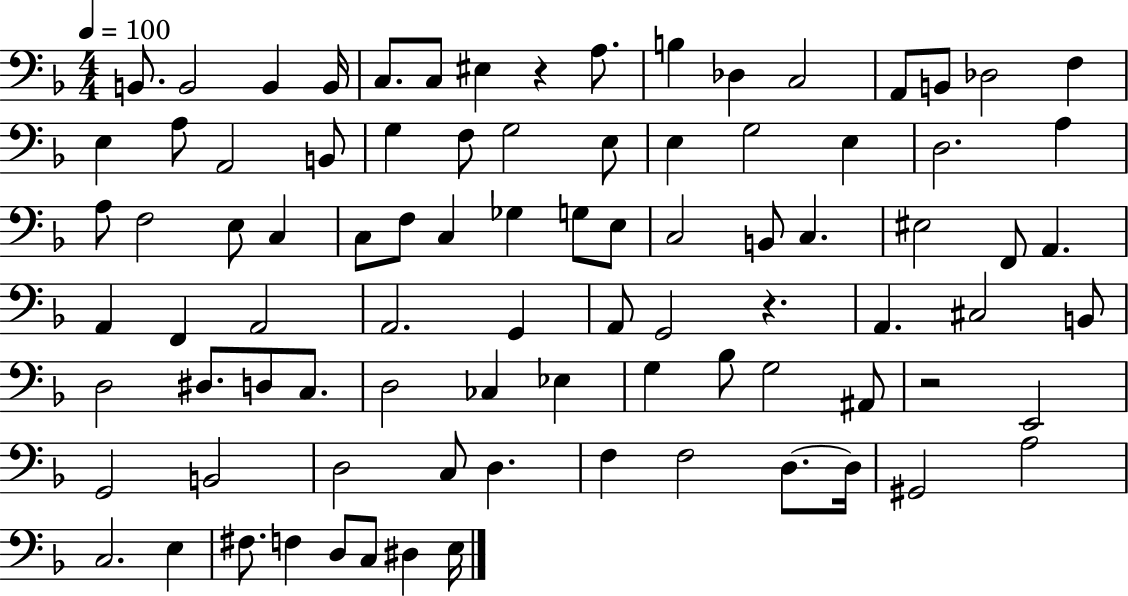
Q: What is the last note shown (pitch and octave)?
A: E3